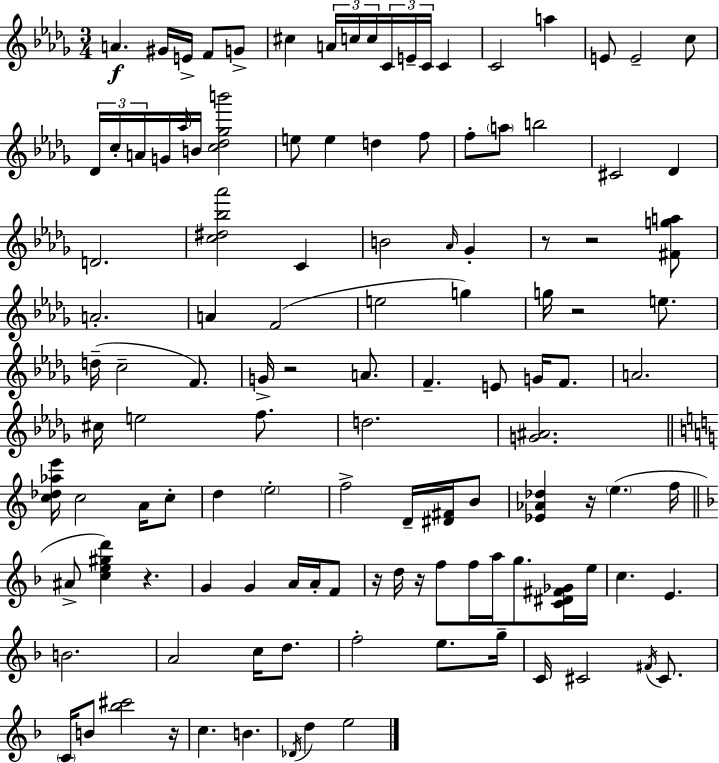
X:1
T:
M:3/4
L:1/8
K:Bbm
!f!=A3 ^G/2 !accent!=E/2 F !accent!=G | ^c2 (3=A/2 =c/2 =c/2 (3=C/2 !tenuto!=E/2 =C/2 =C2 | C4 =a2 | =E !tenuto!=E4 c |
(3D/2 .c/2 =A/2 =G/2 {_a/2} =B/2 [cd_g=b']4 | =e =e2 =d2 f | .f =a =b4 | ^C4 D2 |
=D6 | [c^dba']4 C2 | =B4 {A/2} .G2 | z z4 [^F=g=a] |
.=A6 | =A2 (F4 | =e4 =g2) | =g/2 z4 =e3/2 |
(!tenuto!=d/2 !tenuto!c4 F3/2) | !accent!=G/2 z4 =A3/2 | !tenuto!F3 =E =G/2 F3/2 | =A6 |
^c/2 =e4 f3/2 | =d6 | [=G^A]6 ||
K:C
[c_d_ae']/2 c4 =A/2 .c | d2 .e4 | !accent!f4 !tenuto!D/2 [^D^F]/2 B | [_E_A_d]2 z/2 (=e3 f/2 ||
K:F
!accent!^A [ce^gd']2) z3 | G2 G2 A/2 .A/2 F | z/2 d/2 z/2 f f/2 a/2 g3/2 [C^D^F_G]/2 e/2 | c3 E3 |
=B6 | A4 c/2 d3/2 | .f4 e3/2 !tenuto!g/2 | C/2 ^C4 {/^F/2} ^C3/2 |
C/2 =B [_b^c']4 z/2 | c3 =B3 | {/_D/2} =d2 e4 |]